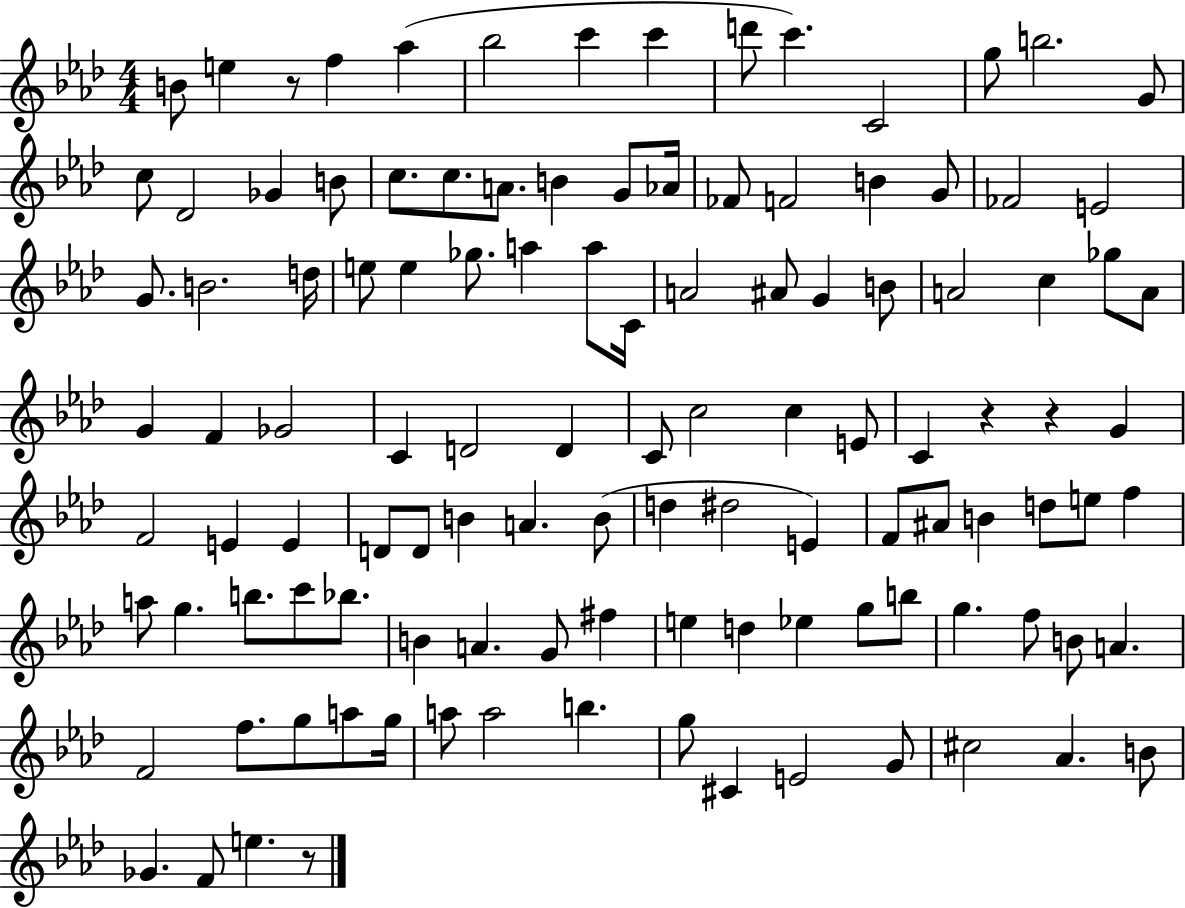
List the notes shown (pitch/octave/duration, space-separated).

B4/e E5/q R/e F5/q Ab5/q Bb5/h C6/q C6/q D6/e C6/q. C4/h G5/e B5/h. G4/e C5/e Db4/h Gb4/q B4/e C5/e. C5/e. A4/e. B4/q G4/e Ab4/s Fb4/e F4/h B4/q G4/e Fb4/h E4/h G4/e. B4/h. D5/s E5/e E5/q Gb5/e. A5/q A5/e C4/s A4/h A#4/e G4/q B4/e A4/h C5/q Gb5/e A4/e G4/q F4/q Gb4/h C4/q D4/h D4/q C4/e C5/h C5/q E4/e C4/q R/q R/q G4/q F4/h E4/q E4/q D4/e D4/e B4/q A4/q. B4/e D5/q D#5/h E4/q F4/e A#4/e B4/q D5/e E5/e F5/q A5/e G5/q. B5/e. C6/e Bb5/e. B4/q A4/q. G4/e F#5/q E5/q D5/q Eb5/q G5/e B5/e G5/q. F5/e B4/e A4/q. F4/h F5/e. G5/e A5/e G5/s A5/e A5/h B5/q. G5/e C#4/q E4/h G4/e C#5/h Ab4/q. B4/e Gb4/q. F4/e E5/q. R/e